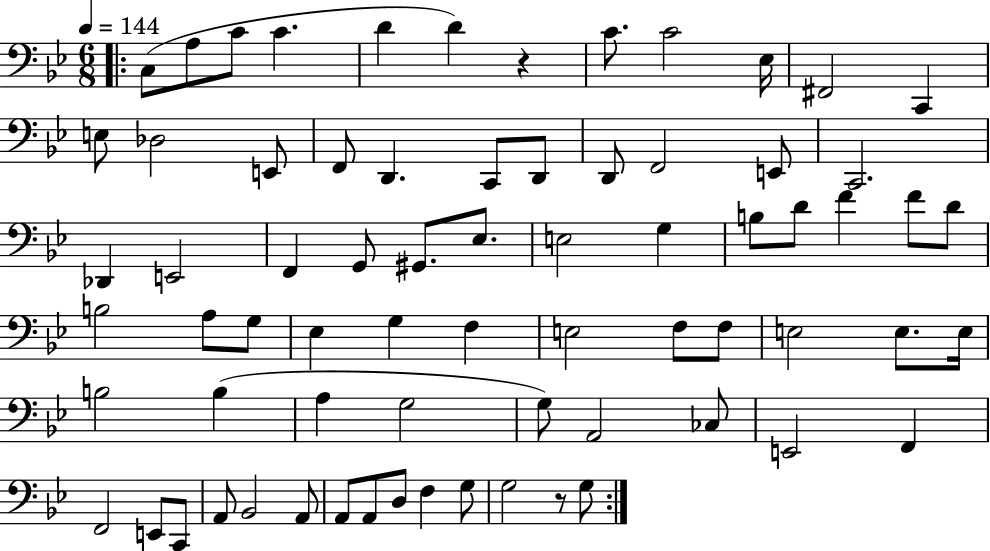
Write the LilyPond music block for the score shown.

{
  \clef bass
  \numericTimeSignature
  \time 6/8
  \key bes \major
  \tempo 4 = 144
  \repeat volta 2 { \bar ".|:" c8( a8 c'8 c'4. | d'4 d'4) r4 | c'8. c'2 ees16 | fis,2 c,4 | \break e8 des2 e,8 | f,8 d,4. c,8 d,8 | d,8 f,2 e,8 | c,2. | \break des,4 e,2 | f,4 g,8 gis,8. ees8. | e2 g4 | b8 d'8 f'4 f'8 d'8 | \break b2 a8 g8 | ees4 g4 f4 | e2 f8 f8 | e2 e8. e16 | \break b2 b4( | a4 g2 | g8) a,2 ces8 | e,2 f,4 | \break f,2 e,8 c,8 | a,8 bes,2 a,8 | a,8 a,8 d8 f4 g8 | g2 r8 g8 | \break }
}